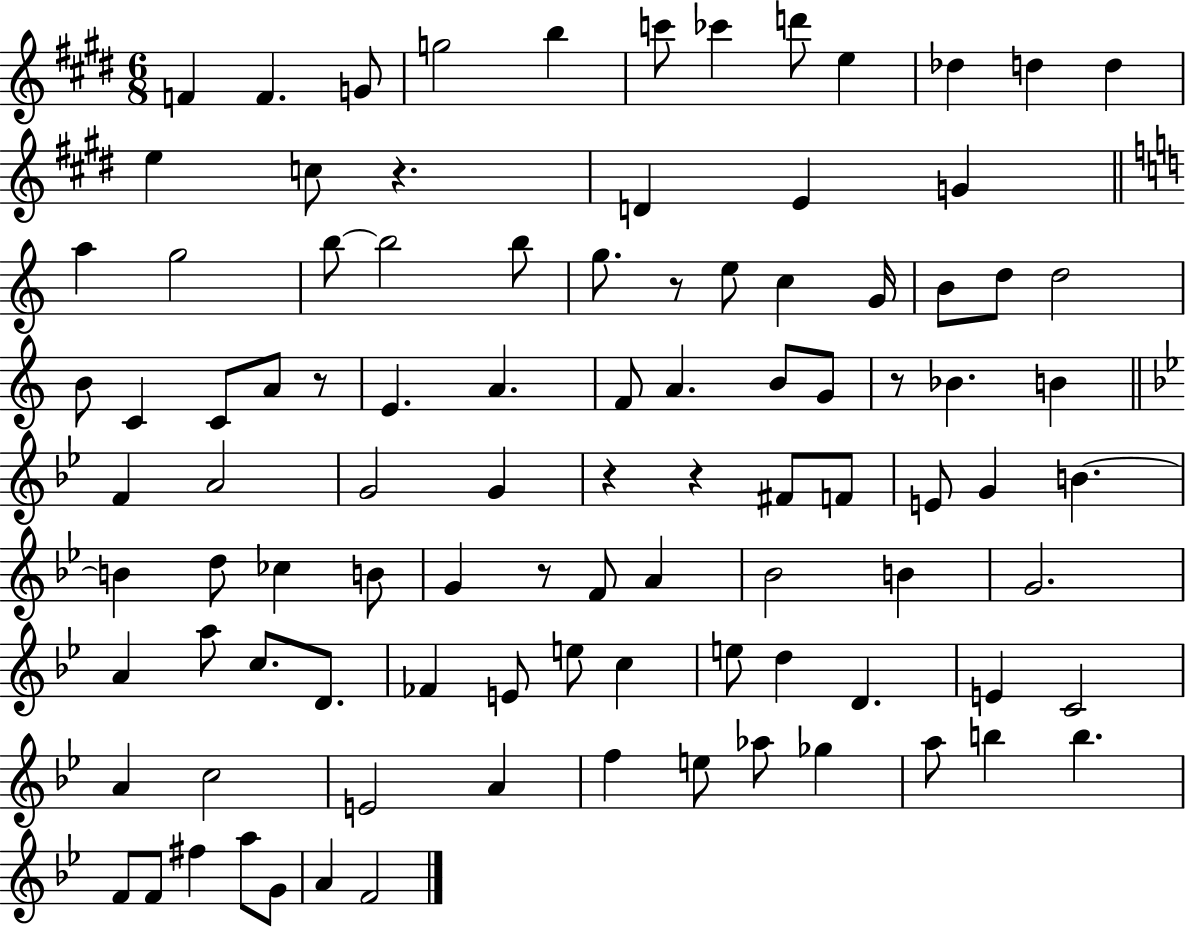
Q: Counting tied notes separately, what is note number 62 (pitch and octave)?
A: A5